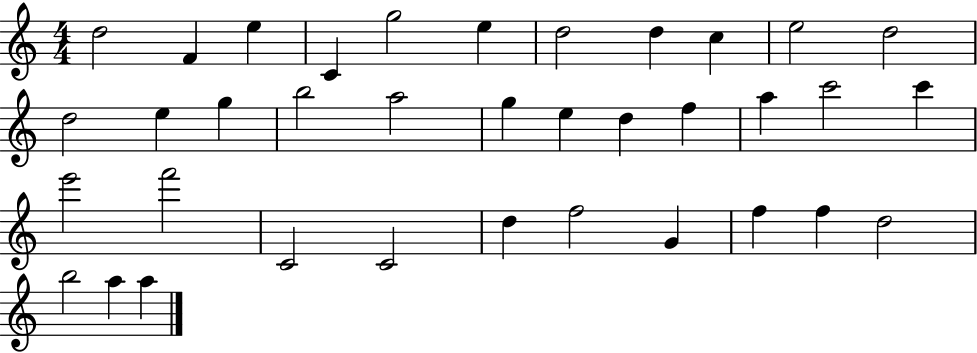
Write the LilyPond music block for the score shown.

{
  \clef treble
  \numericTimeSignature
  \time 4/4
  \key c \major
  d''2 f'4 e''4 | c'4 g''2 e''4 | d''2 d''4 c''4 | e''2 d''2 | \break d''2 e''4 g''4 | b''2 a''2 | g''4 e''4 d''4 f''4 | a''4 c'''2 c'''4 | \break e'''2 f'''2 | c'2 c'2 | d''4 f''2 g'4 | f''4 f''4 d''2 | \break b''2 a''4 a''4 | \bar "|."
}